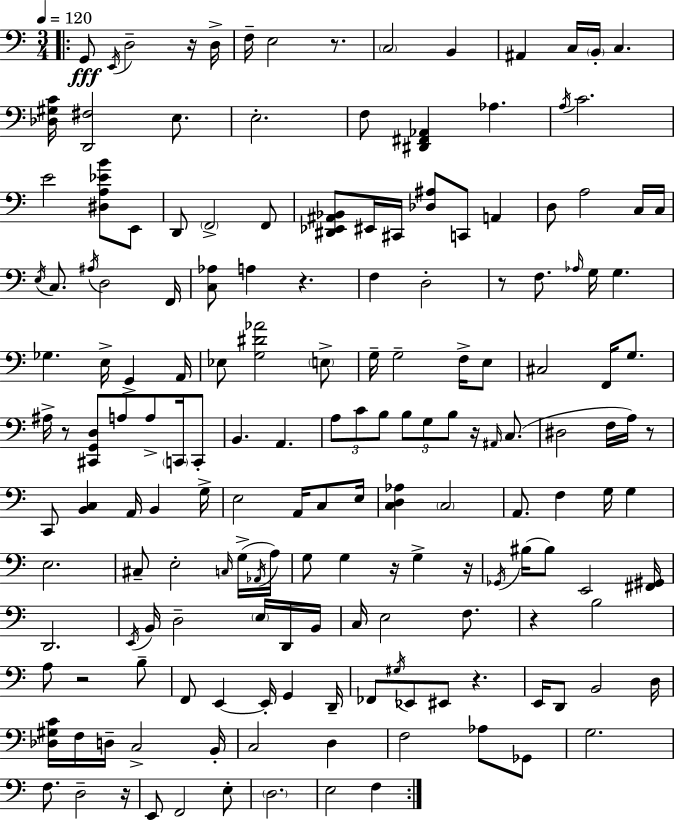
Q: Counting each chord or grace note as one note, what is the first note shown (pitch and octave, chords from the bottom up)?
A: G2